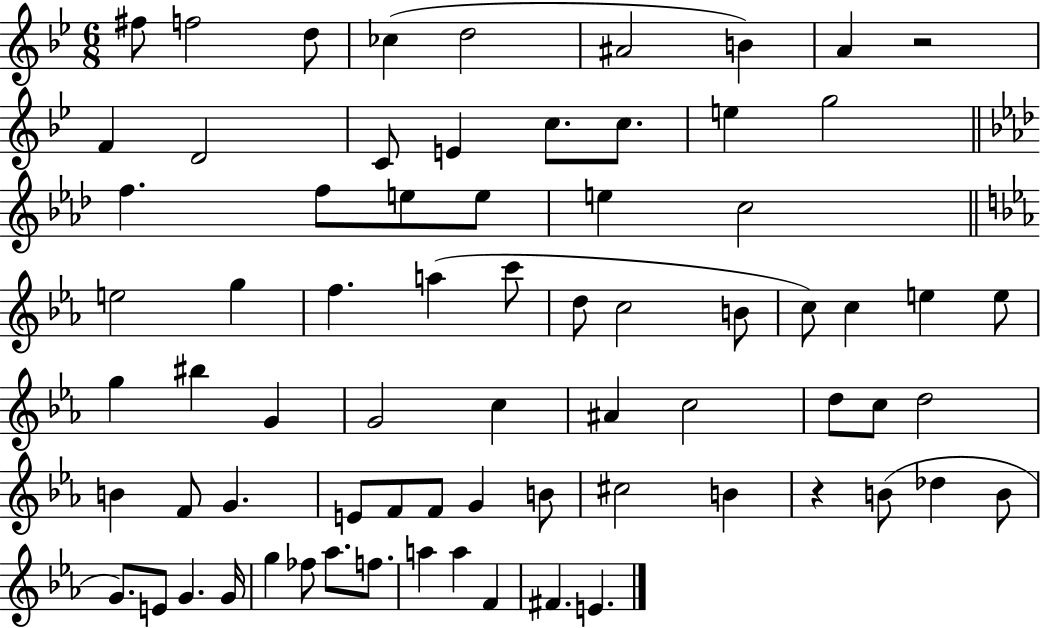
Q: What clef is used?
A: treble